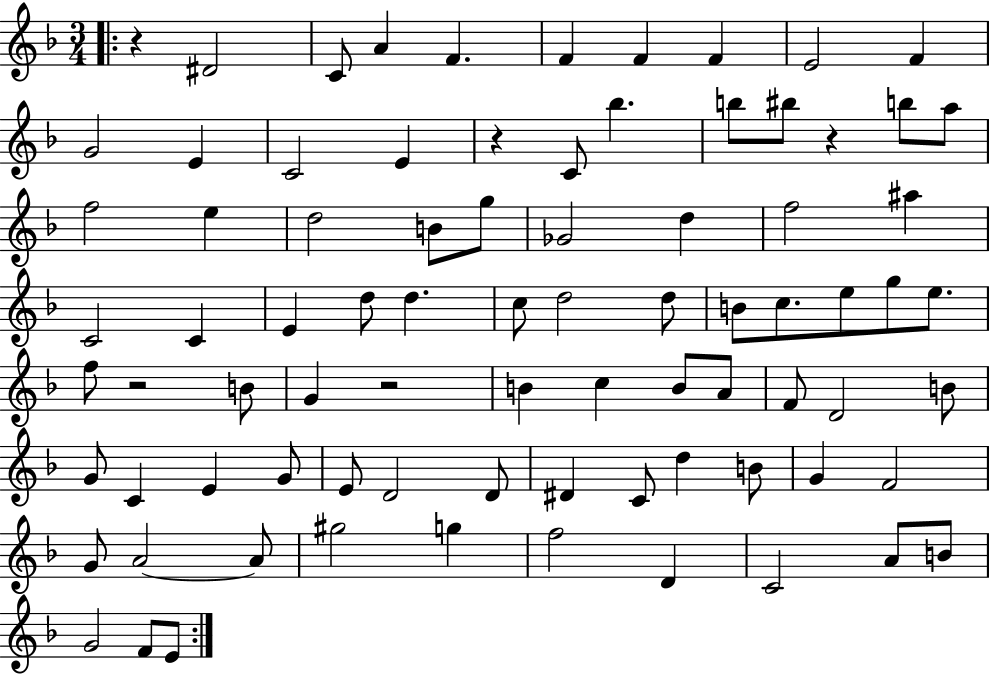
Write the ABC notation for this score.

X:1
T:
M:3/4
L:1/8
K:F
|: z2 ^D4 | C A2 F3 | F2 F2 F2 | E4 F2 |
G4 E2 | C4 E2 | z2 C b3 | =b ^b z2 =b a |
f4 e2 | d4 =B g | _G4 d2 | f4 ^a2 |
C4 C2 | E2 d d3 | c d4 d | =B c3/2 e g e3/2 |
f z4 =B | G2 z4 | =B2 c2 =B A | F D4 =B |
G C2 E2 G | E D4 D | ^D2 C =d2 =B | G2 F4 |
G A4- A | ^g4 =g2 | f4 D2 | C4 A =B |
G4 F E :|